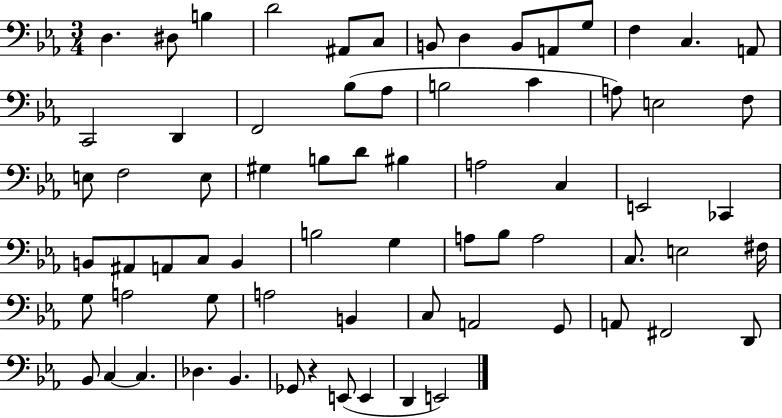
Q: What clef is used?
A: bass